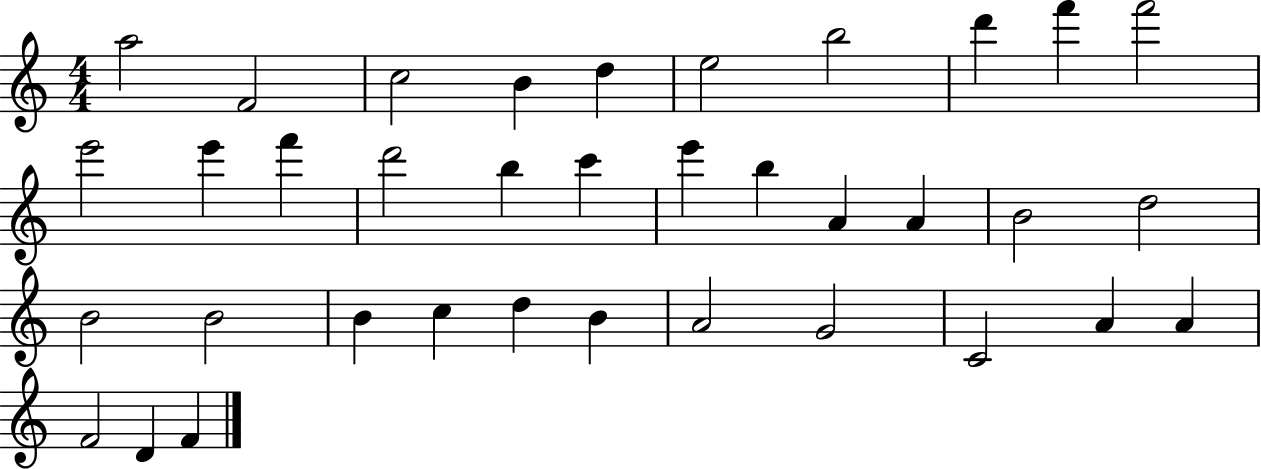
{
  \clef treble
  \numericTimeSignature
  \time 4/4
  \key c \major
  a''2 f'2 | c''2 b'4 d''4 | e''2 b''2 | d'''4 f'''4 f'''2 | \break e'''2 e'''4 f'''4 | d'''2 b''4 c'''4 | e'''4 b''4 a'4 a'4 | b'2 d''2 | \break b'2 b'2 | b'4 c''4 d''4 b'4 | a'2 g'2 | c'2 a'4 a'4 | \break f'2 d'4 f'4 | \bar "|."
}